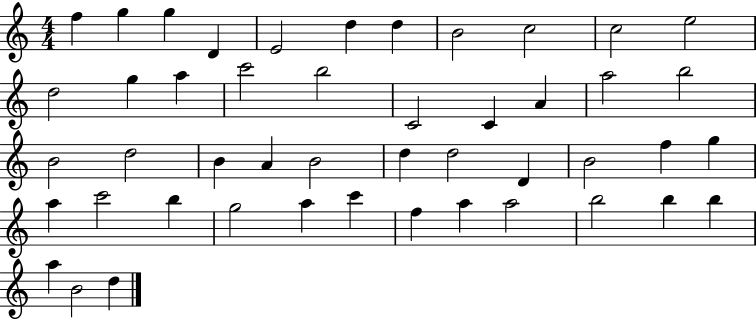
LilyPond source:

{
  \clef treble
  \numericTimeSignature
  \time 4/4
  \key c \major
  f''4 g''4 g''4 d'4 | e'2 d''4 d''4 | b'2 c''2 | c''2 e''2 | \break d''2 g''4 a''4 | c'''2 b''2 | c'2 c'4 a'4 | a''2 b''2 | \break b'2 d''2 | b'4 a'4 b'2 | d''4 d''2 d'4 | b'2 f''4 g''4 | \break a''4 c'''2 b''4 | g''2 a''4 c'''4 | f''4 a''4 a''2 | b''2 b''4 b''4 | \break a''4 b'2 d''4 | \bar "|."
}